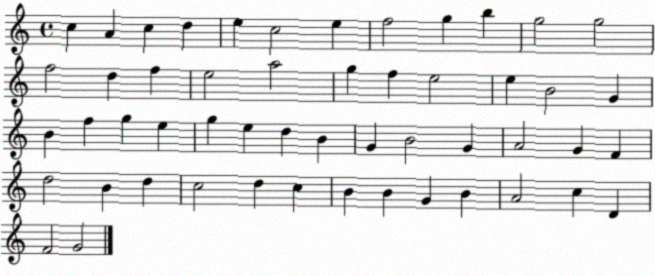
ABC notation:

X:1
T:
M:C
L:1/8
K:C
c2 A2 c2 d2 | e2 c4 e2 | f4 g2 b2 | g4 g4 |
f4 d2 f2 | e4 a4 | g2 f2 e4 | e2 B4 G2 |
B2 f2 g2 e2 | g2 e2 d2 B2 | G2 B4 G2 | A4 G2 F2 |
d4 B2 d2 | c4 d2 c2 | B2 B2 G2 B2 | A4 c2 D2 |
F4 G4 |]